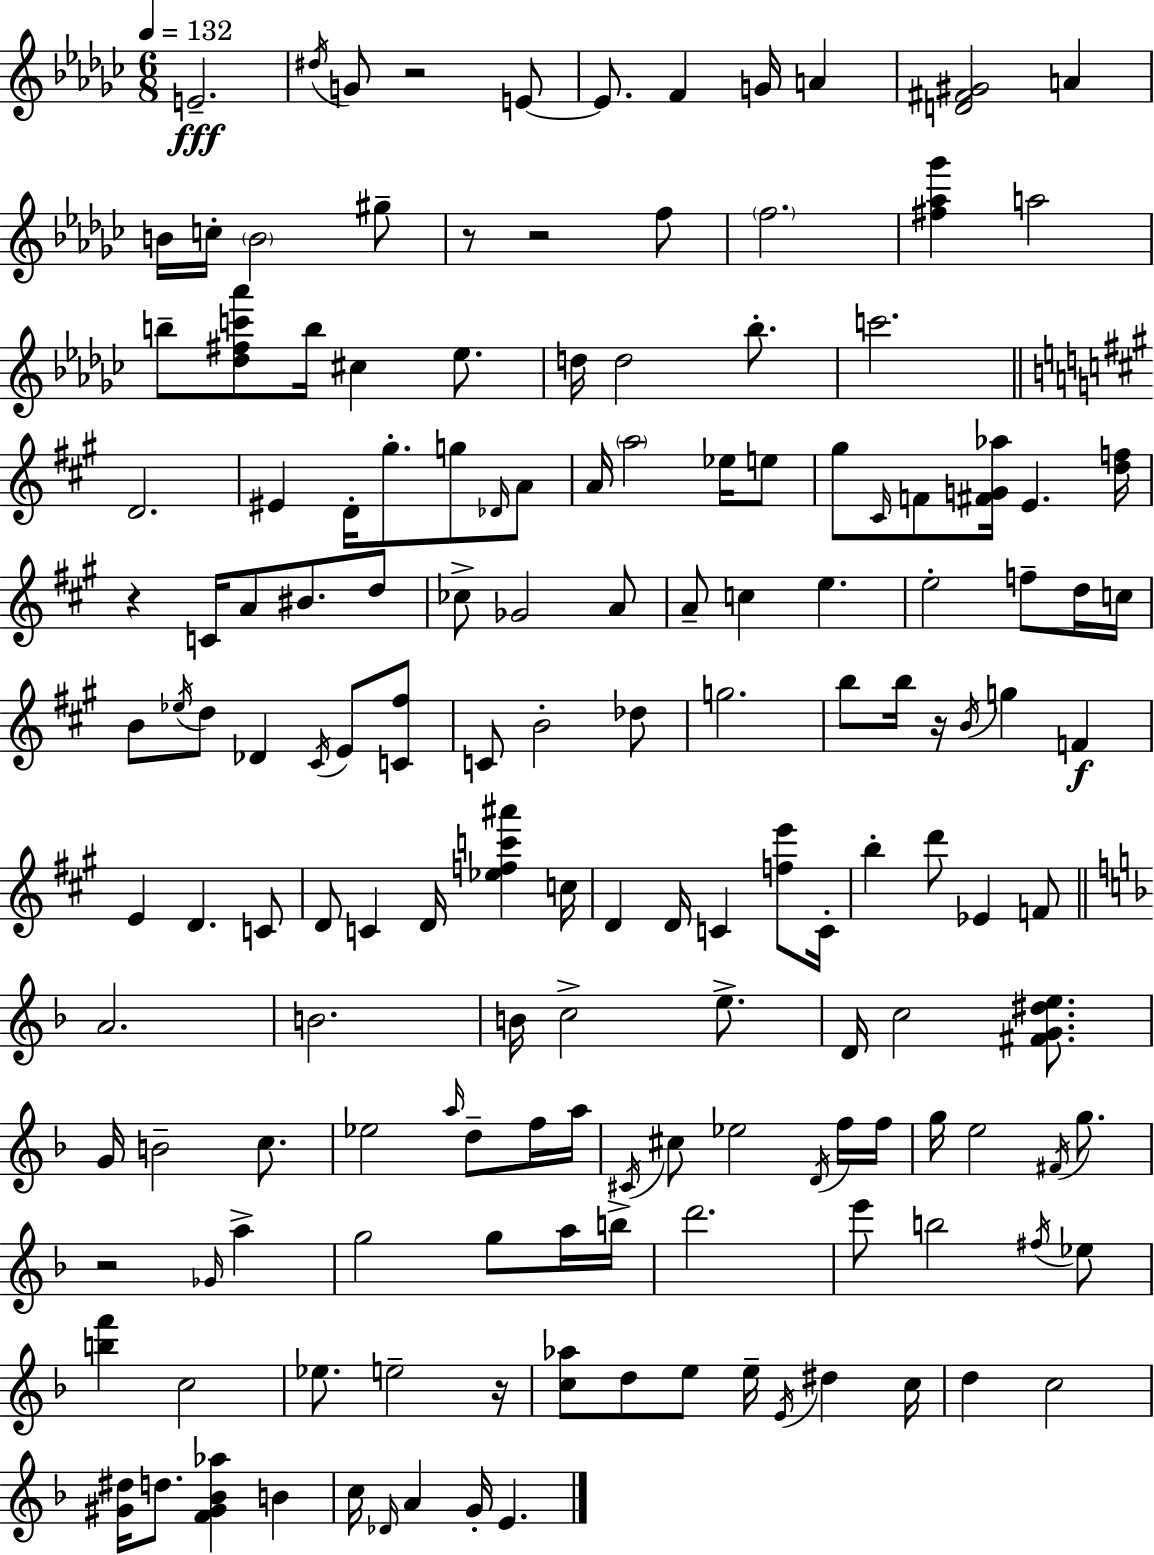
{
  \clef treble
  \numericTimeSignature
  \time 6/8
  \key ees \minor
  \tempo 4 = 132
  e'2.--\fff | \acciaccatura { dis''16 } g'8 r2 e'8~ | e'8. f'4 g'16 a'4 | <d' fis' gis'>2 a'4 | \break b'16 c''16-. \parenthesize b'2 gis''8-- | r8 r2 f''8 | \parenthesize f''2. | <fis'' aes'' ges'''>4 a''2 | \break b''8-- <des'' fis'' c''' aes'''>8 b''16 cis''4 ees''8. | d''16 d''2 bes''8.-. | c'''2. | \bar "||" \break \key a \major d'2. | eis'4 d'16-. gis''8.-. g''8 \grace { des'16 } a'8 | a'16 \parenthesize a''2 ees''16 e''8 | gis''8 \grace { cis'16 } f'8 <fis' g' aes''>16 e'4. <d'' f''>16 | \break r4 c'16 a'8 bis'8. d''8 | ces''8-> ges'2 a'8 | a'8-- c''4 e''4. | e''2-. f''8-- d''16 c''16 | \break b'8 \acciaccatura { ees''16 } d''8 des'4 \acciaccatura { cis'16 } e'8 <c' fis''>8 | c'8 b'2-. des''8 | g''2. | b''8 b''16 r16 \acciaccatura { b'16 } g''4 f'4\f | \break e'4 d'4. c'8 | d'8 c'4 d'16 <ees'' f'' c''' ais'''>4 c''16 | d'4 d'16 c'4 <f'' e'''>8 c'16-. | b''4-. d'''8 ees'4 f'8 | \break \bar "||" \break \key d \minor a'2. | b'2. | b'16 c''2-> e''8.-> | d'16 c''2 <fis' g' dis'' e''>8. | \break g'16 b'2-- c''8. | ees''2 \grace { a''16 } d''8-- f''16 a''16 | \acciaccatura { cis'16 } cis''8 ees''2 \acciaccatura { d'16 } f''16 f''16 | g''16 e''2 \acciaccatura { fis'16 } g''8. | \break r2 \grace { ges'16 } a''4-> | g''2 g''8 a''16 b''16-> | d'''2. | e'''8 b''2 \acciaccatura { fis''16 } ees''8 | \break <b'' f'''>4 c''2 | ees''8. e''2-- r16 | <c'' aes''>8 d''8 e''8 e''16-- \acciaccatura { e'16 } dis''4 c''16 | d''4 c''2 | \break <gis' dis''>16 d''8. <f' gis' bes' aes''>4 b'4 | c''16 \grace { des'16 } a'4 g'16-. e'4. | \bar "|."
}